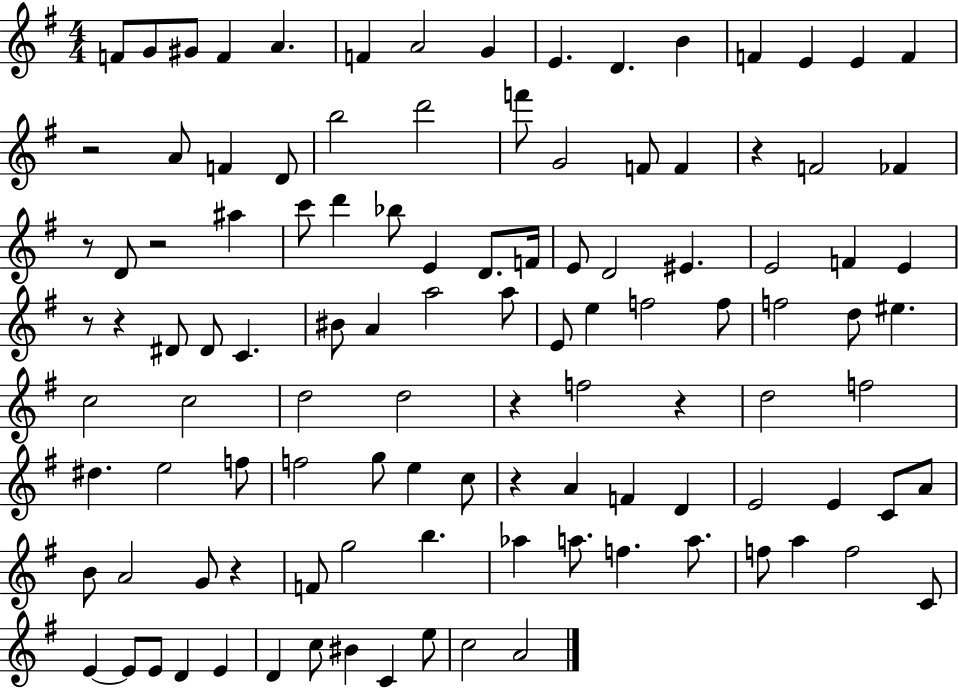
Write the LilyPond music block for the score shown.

{
  \clef treble
  \numericTimeSignature
  \time 4/4
  \key g \major
  f'8 g'8 gis'8 f'4 a'4. | f'4 a'2 g'4 | e'4. d'4. b'4 | f'4 e'4 e'4 f'4 | \break r2 a'8 f'4 d'8 | b''2 d'''2 | f'''8 g'2 f'8 f'4 | r4 f'2 fes'4 | \break r8 d'8 r2 ais''4 | c'''8 d'''4 bes''8 e'4 d'8. f'16 | e'8 d'2 eis'4. | e'2 f'4 e'4 | \break r8 r4 dis'8 dis'8 c'4. | bis'8 a'4 a''2 a''8 | e'8 e''4 f''2 f''8 | f''2 d''8 eis''4. | \break c''2 c''2 | d''2 d''2 | r4 f''2 r4 | d''2 f''2 | \break dis''4. e''2 f''8 | f''2 g''8 e''4 c''8 | r4 a'4 f'4 d'4 | e'2 e'4 c'8 a'8 | \break b'8 a'2 g'8 r4 | f'8 g''2 b''4. | aes''4 a''8. f''4. a''8. | f''8 a''4 f''2 c'8 | \break e'4~ e'8 e'8 d'4 e'4 | d'4 c''8 bis'4 c'4 e''8 | c''2 a'2 | \bar "|."
}